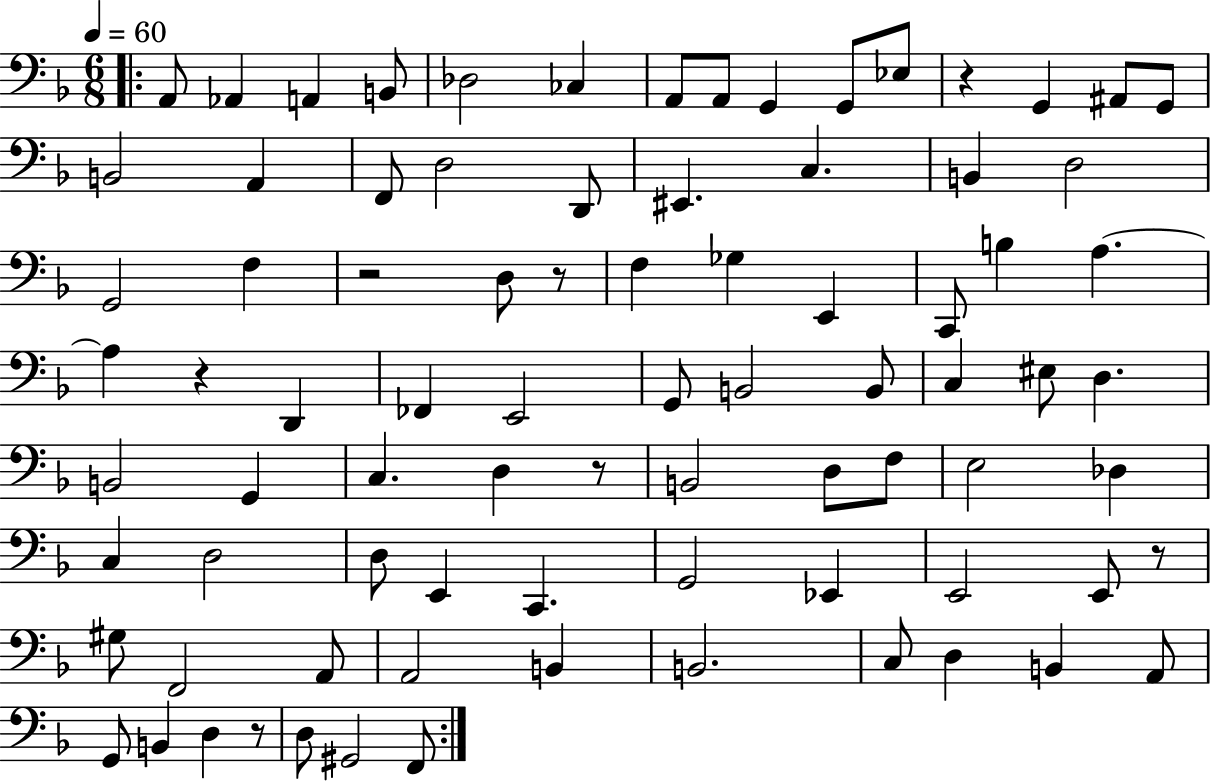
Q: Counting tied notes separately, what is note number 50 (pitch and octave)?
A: E3